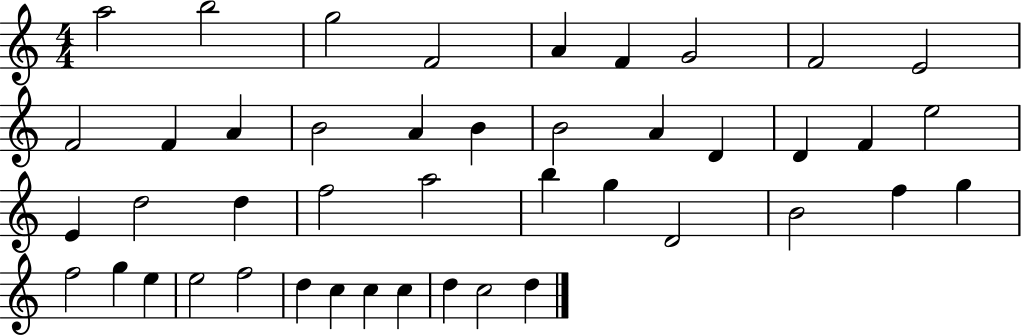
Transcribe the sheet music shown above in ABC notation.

X:1
T:
M:4/4
L:1/8
K:C
a4 b4 | g4 F4 | A2 F2 G4 | F4 E4 |
F4 F2 A2 | B4 A2 B2 | B4 A2 D2 | D2 F2 e4 |
E2 d4 d2 | f4 a4 | b2 g2 D4 | B4 f2 g2 |
f4 g2 e2 | e4 f4 | d2 c2 c2 c2 | d2 c4 d2 |]